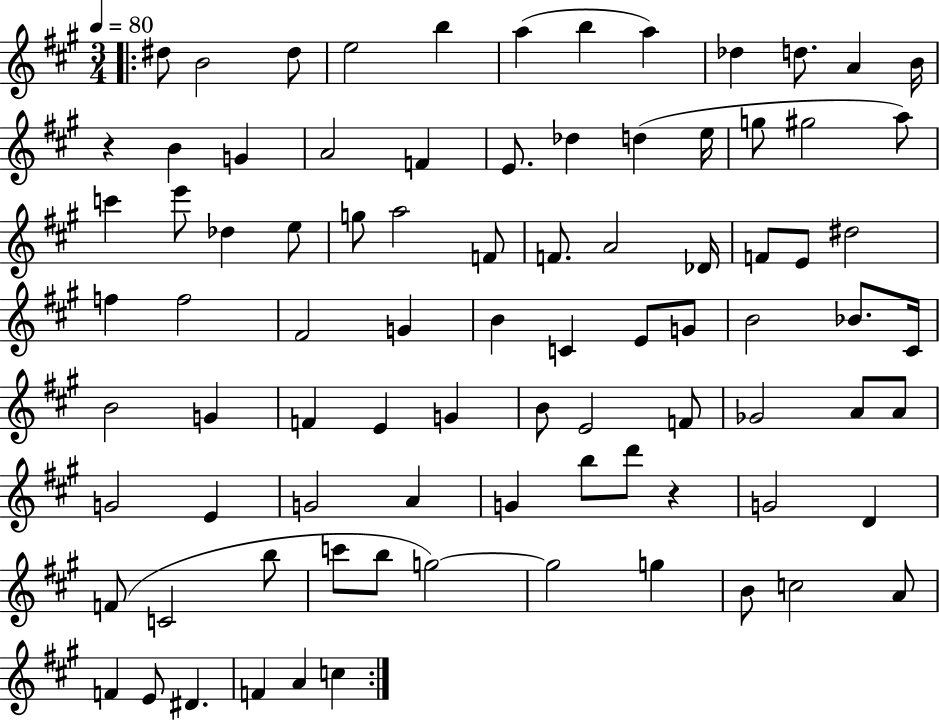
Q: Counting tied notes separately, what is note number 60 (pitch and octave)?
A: E4